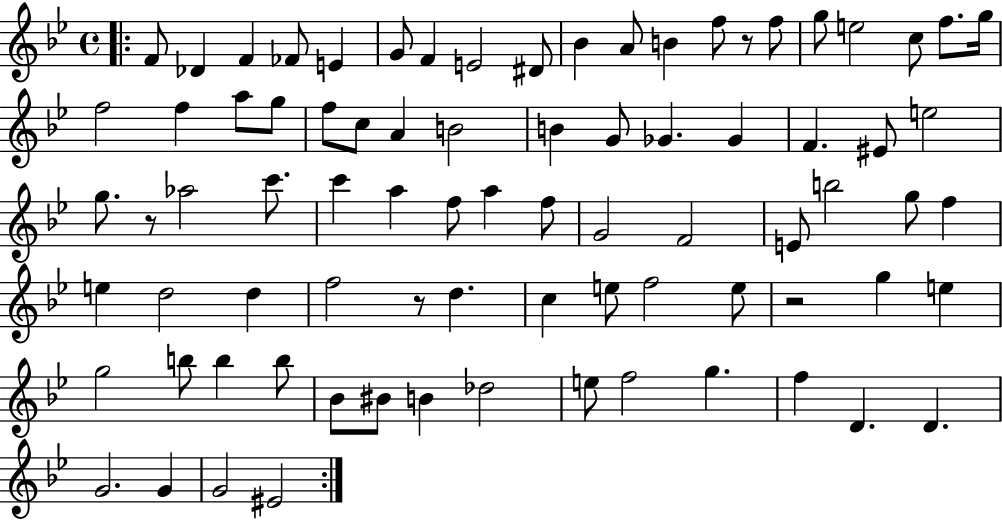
X:1
T:
M:C
L:1/8
K:Bb
|: F _D2 F2 _F =E2 | G F2 =E4 ^D | B2 A =B2 f z f | g =e4 c f3/2 g/2 |
f4 f2 a g | f c A2 =B4 | =B2 G _G3 _G2 | F3 ^E =e4 |
g3/2 z _a4 c'3/2 | c'2 a2 f a2 f | G4 F4 | =E =b4 g f2 |
=e2 d4 d2 | f4 z d3 | c2 =e f4 =e | z4 g2 =e2 |
g4 =b =b2 =b | B ^B =B2 _d4 | =e f4 g3 | f2 D3 D3 |
G6 G2 | G4 ^E4 :|